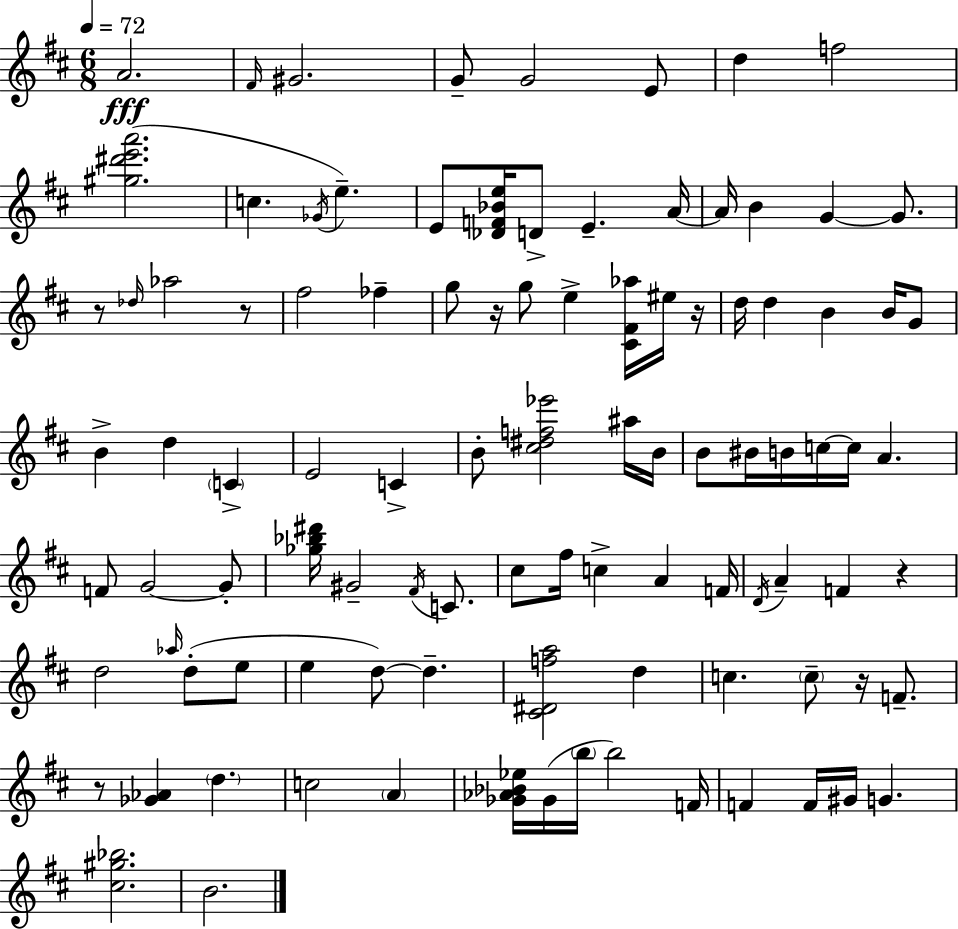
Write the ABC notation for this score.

X:1
T:
M:6/8
L:1/8
Q:1/4=72
K:D
!fff!A6 | {F/2} ^G6 | !tenuto!G G4 E | d2 =f4 |
([^g^d'e'a']6 | =c3 {/_G/2} !tenuto!e3) | E [_D=F_Be]/2 !accent!=D !tenuto!E3 A/2- | A/2 B2 G2- G3/2 |
z {_d/2} _a4 z | f4 !tenuto!_f2 | g z/2 g !accent!e2 [CF_a]/2 ^e/2 z/2 | d/2 d2 B2 B/2 G |
!accent!B2 d2 !accent!=C2 | E4 !accent!=C2 | .B [c^d=f_e']4 ^a/2 B/2 | B ^B/2 =B/2 =c/2- =c/2 A3 |
=F G4- .G | [_g_b^d']/2 !tenuto!^G4 {/F/2} =C3/2 | c f/2 !accent!=c2 A2 =F/2 | {/D/2} !tenuto!A2 =F2 z2 |
d4 {_a/2} (.d e | e2 d-) !tenuto!d3 | [C^D=fa]4 =d2 | =c3 !tenuto!=c z/2 !tenuto!=F3/2 |
z [_G_A]2 d3 | =c4 A2 | [_G_A_B_e]/2 (_G/2 =b/2 =b4) =F/2 | =F2 =F/2 ^G/2 =G3 |
[c^g_b]6 | B6 |]